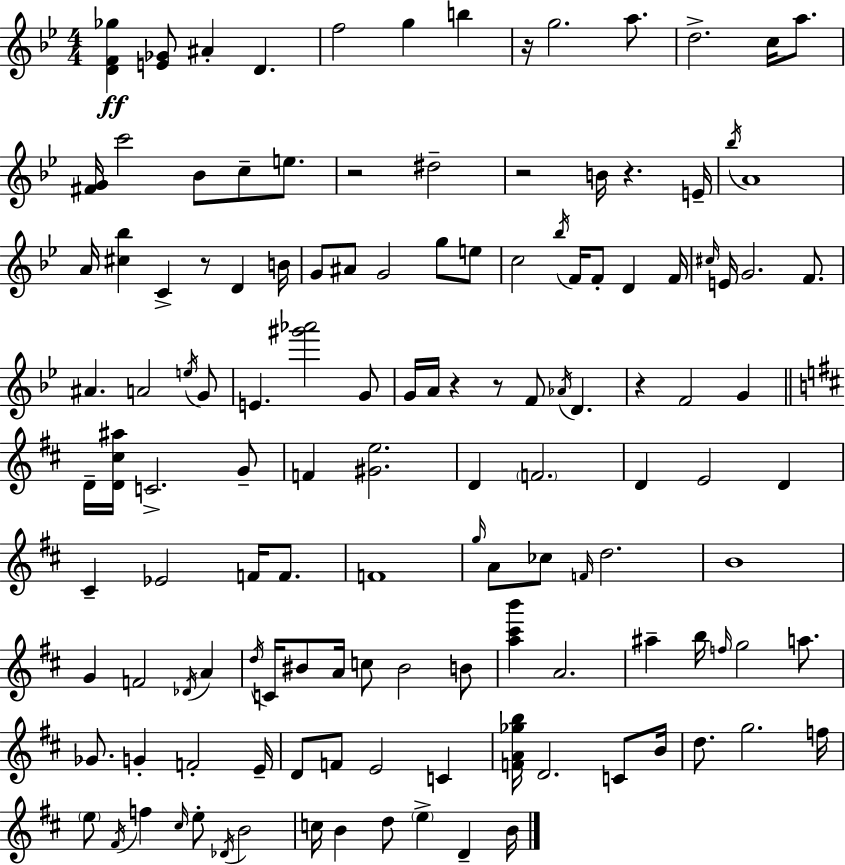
{
  \clef treble
  \numericTimeSignature
  \time 4/4
  \key g \minor
  <d' f' ges''>4\ff <e' ges'>8 ais'4-. d'4. | f''2 g''4 b''4 | r16 g''2. a''8. | d''2.-> c''16 a''8. | \break <fis' g'>16 c'''2 bes'8 c''8-- e''8. | r2 dis''2-- | r2 b'16 r4. e'16-- | \acciaccatura { bes''16 } a'1 | \break a'16 <cis'' bes''>4 c'4-> r8 d'4 b'16 | g'8 ais'8 g'2 g''8 e''8 | c''2 \acciaccatura { bes''16 } f'16 f'8-. d'4 f'16 | \grace { cis''16 } e'16 g'2. f'8. | \break ais'4. a'2 \acciaccatura { e''16 } g'8 | e'4. <gis''' aes'''>2 g'8 | g'16 a'16 r4 r8 f'8 \acciaccatura { aes'16 } d'4. | r4 f'2 g'4 | \break \bar "||" \break \key b \minor d'16-- <d' cis'' ais''>16 c'2.-> g'8-- | f'4 <gis' e''>2. | d'4 \parenthesize f'2. | d'4 e'2 d'4 | \break cis'4-- ees'2 f'16 f'8. | f'1 | \grace { g''16 } a'8 ces''8 \grace { f'16 } d''2. | b'1 | \break g'4 f'2 \acciaccatura { des'16 } a'4 | \acciaccatura { d''16 } c'16 bis'8 a'16 c''8 bis'2 b'8 | <a'' cis''' b'''>4 a'2. | ais''4-- b''16 \grace { f''16 } g''2 a''8. | \break ges'8. g'4-. f'2-. e'16-- | d'8 f'8 e'2 c'4 | <f' a' ges'' b''>16 d'2. c'8 b'16 | d''8. g''2. f''16 | \break \parenthesize e''8 \acciaccatura { fis'16 } f''4 \grace { cis''16 } e''8-. \acciaccatura { des'16 } b'2 | c''16 b'4 d''8 \parenthesize e''4-> d'4-- b'16 | \bar "|."
}